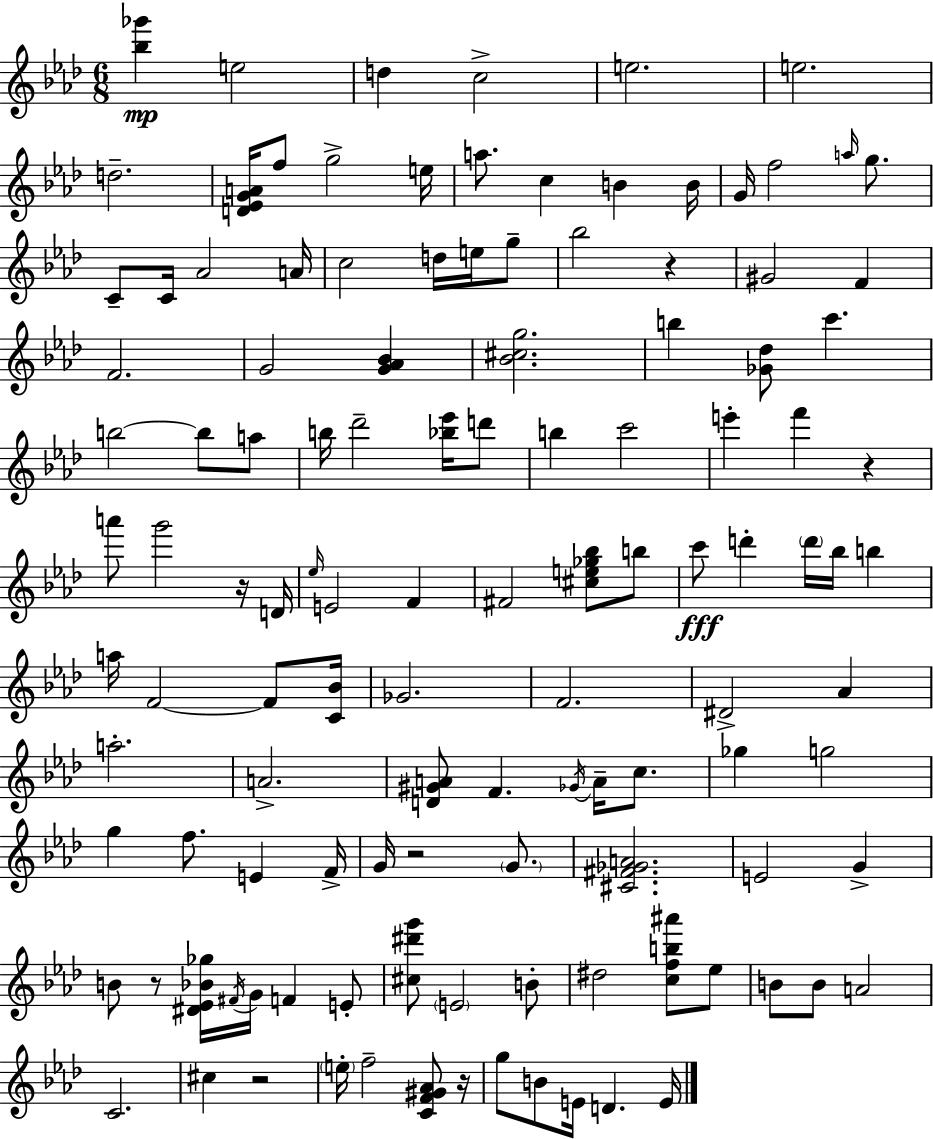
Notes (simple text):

[Bb5,Gb6]/q E5/h D5/q C5/h E5/h. E5/h. D5/h. [D4,Eb4,G4,A4]/s F5/e G5/h E5/s A5/e. C5/q B4/q B4/s G4/s F5/h {A5/s} G5/e. C4/e C4/s Ab4/h A4/s C5/h D5/s E5/s G5/e Bb5/h R/q G#4/h F4/q F4/h. G4/h [G4,Ab4,Bb4]/q [Bb4,C#5,G5]/h. B5/q [Gb4,Db5]/e C6/q. B5/h B5/e A5/e B5/s Db6/h [Bb5,Eb6]/s D6/e B5/q C6/h E6/q F6/q R/q A6/e G6/h R/s D4/s {Eb5/s} E4/h F4/q F#4/h [C#5,E5,Gb5,Bb5]/e B5/e C6/e D6/q D6/s Bb5/s B5/q A5/s F4/h F4/e [C4,Bb4]/s Gb4/h. F4/h. D#4/h Ab4/q A5/h. A4/h. [D4,G#4,A4]/e F4/q. {Gb4/s} A4/s C5/e. Gb5/q G5/h G5/q F5/e. E4/q F4/s G4/s R/h G4/e. [C#4,F#4,Gb4,A4]/h. E4/h G4/q B4/e R/e [D#4,Eb4,Bb4,Gb5]/s {F#4/s} G4/s F4/q E4/e [C#5,D#6,G6]/e E4/h B4/e D#5/h [C5,F5,B5,A#6]/e Eb5/e B4/e B4/e A4/h C4/h. C#5/q R/h E5/s F5/h [C4,F4,G#4,Ab4]/e R/s G5/e B4/e E4/s D4/q. E4/s